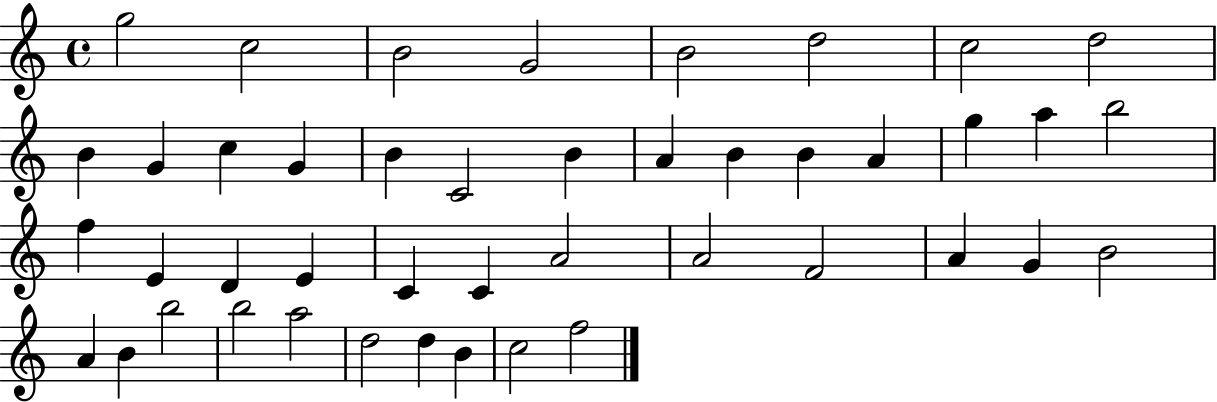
{
  \clef treble
  \time 4/4
  \defaultTimeSignature
  \key c \major
  g''2 c''2 | b'2 g'2 | b'2 d''2 | c''2 d''2 | \break b'4 g'4 c''4 g'4 | b'4 c'2 b'4 | a'4 b'4 b'4 a'4 | g''4 a''4 b''2 | \break f''4 e'4 d'4 e'4 | c'4 c'4 a'2 | a'2 f'2 | a'4 g'4 b'2 | \break a'4 b'4 b''2 | b''2 a''2 | d''2 d''4 b'4 | c''2 f''2 | \break \bar "|."
}